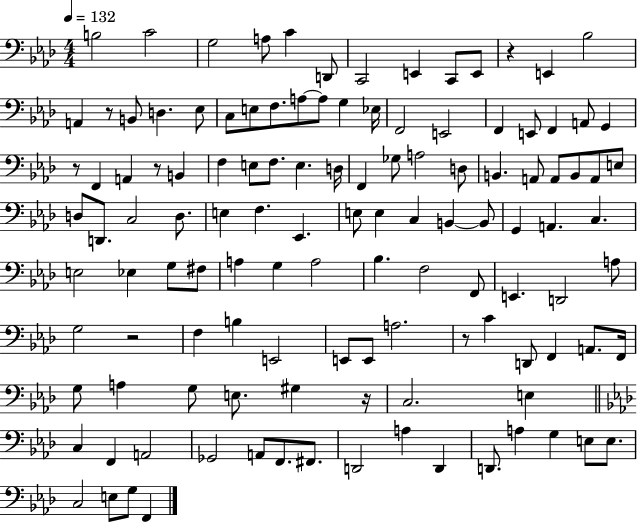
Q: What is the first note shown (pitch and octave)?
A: B3